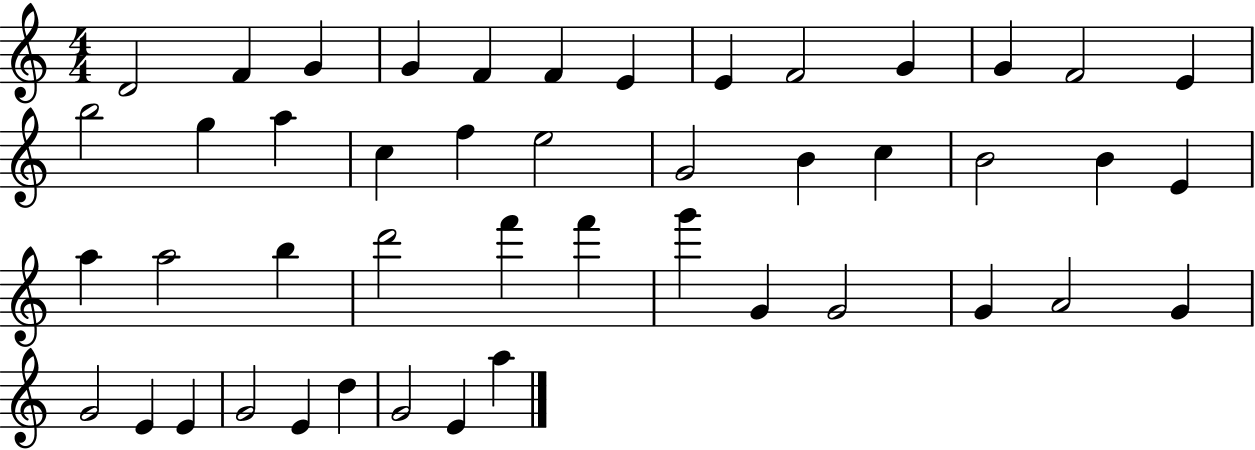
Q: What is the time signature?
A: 4/4